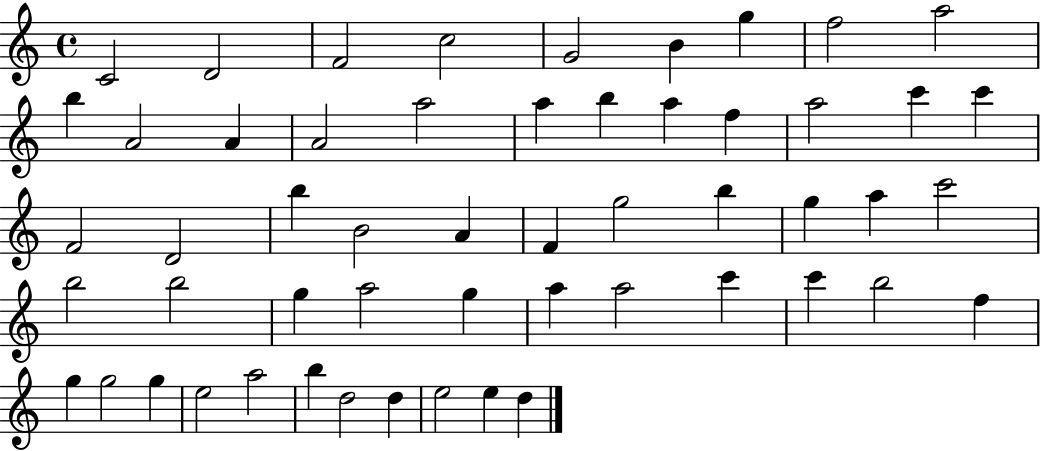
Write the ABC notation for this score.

X:1
T:
M:C
L:1/8
K:C
C4 D4 | F4 c4 | G4 B2 g2 | f4 a4 |
b2 A4 A2 | A4 a4 | a2 b2 a2 f2 | a4 c'2 c'2 |
F4 D4 | b2 B4 A2 | F2 g4 b2 | g2 a2 c'4 |
b4 b4 | g2 a4 g2 | a2 a4 c'2 | c'2 b4 f2 |
g2 g4 g2 | e4 a4 | b2 d4 d2 | e4 e2 d2 |]